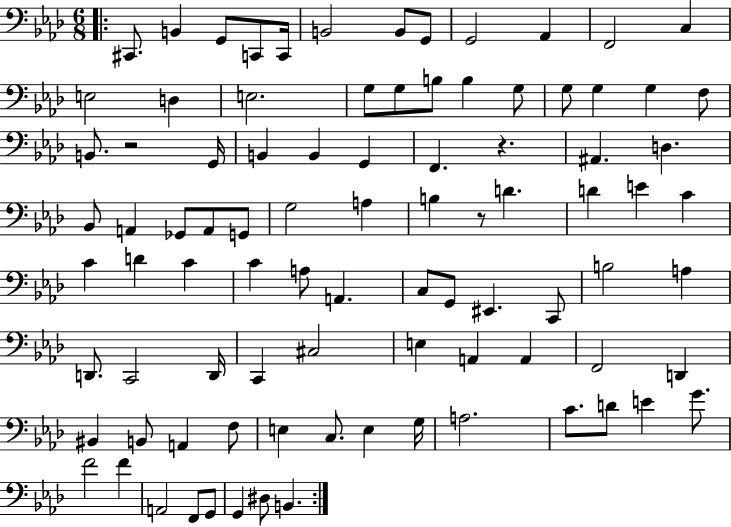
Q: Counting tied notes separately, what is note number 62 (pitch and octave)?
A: E3